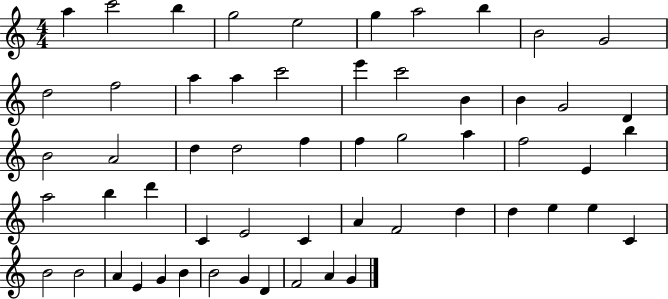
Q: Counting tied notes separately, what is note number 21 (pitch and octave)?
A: D4